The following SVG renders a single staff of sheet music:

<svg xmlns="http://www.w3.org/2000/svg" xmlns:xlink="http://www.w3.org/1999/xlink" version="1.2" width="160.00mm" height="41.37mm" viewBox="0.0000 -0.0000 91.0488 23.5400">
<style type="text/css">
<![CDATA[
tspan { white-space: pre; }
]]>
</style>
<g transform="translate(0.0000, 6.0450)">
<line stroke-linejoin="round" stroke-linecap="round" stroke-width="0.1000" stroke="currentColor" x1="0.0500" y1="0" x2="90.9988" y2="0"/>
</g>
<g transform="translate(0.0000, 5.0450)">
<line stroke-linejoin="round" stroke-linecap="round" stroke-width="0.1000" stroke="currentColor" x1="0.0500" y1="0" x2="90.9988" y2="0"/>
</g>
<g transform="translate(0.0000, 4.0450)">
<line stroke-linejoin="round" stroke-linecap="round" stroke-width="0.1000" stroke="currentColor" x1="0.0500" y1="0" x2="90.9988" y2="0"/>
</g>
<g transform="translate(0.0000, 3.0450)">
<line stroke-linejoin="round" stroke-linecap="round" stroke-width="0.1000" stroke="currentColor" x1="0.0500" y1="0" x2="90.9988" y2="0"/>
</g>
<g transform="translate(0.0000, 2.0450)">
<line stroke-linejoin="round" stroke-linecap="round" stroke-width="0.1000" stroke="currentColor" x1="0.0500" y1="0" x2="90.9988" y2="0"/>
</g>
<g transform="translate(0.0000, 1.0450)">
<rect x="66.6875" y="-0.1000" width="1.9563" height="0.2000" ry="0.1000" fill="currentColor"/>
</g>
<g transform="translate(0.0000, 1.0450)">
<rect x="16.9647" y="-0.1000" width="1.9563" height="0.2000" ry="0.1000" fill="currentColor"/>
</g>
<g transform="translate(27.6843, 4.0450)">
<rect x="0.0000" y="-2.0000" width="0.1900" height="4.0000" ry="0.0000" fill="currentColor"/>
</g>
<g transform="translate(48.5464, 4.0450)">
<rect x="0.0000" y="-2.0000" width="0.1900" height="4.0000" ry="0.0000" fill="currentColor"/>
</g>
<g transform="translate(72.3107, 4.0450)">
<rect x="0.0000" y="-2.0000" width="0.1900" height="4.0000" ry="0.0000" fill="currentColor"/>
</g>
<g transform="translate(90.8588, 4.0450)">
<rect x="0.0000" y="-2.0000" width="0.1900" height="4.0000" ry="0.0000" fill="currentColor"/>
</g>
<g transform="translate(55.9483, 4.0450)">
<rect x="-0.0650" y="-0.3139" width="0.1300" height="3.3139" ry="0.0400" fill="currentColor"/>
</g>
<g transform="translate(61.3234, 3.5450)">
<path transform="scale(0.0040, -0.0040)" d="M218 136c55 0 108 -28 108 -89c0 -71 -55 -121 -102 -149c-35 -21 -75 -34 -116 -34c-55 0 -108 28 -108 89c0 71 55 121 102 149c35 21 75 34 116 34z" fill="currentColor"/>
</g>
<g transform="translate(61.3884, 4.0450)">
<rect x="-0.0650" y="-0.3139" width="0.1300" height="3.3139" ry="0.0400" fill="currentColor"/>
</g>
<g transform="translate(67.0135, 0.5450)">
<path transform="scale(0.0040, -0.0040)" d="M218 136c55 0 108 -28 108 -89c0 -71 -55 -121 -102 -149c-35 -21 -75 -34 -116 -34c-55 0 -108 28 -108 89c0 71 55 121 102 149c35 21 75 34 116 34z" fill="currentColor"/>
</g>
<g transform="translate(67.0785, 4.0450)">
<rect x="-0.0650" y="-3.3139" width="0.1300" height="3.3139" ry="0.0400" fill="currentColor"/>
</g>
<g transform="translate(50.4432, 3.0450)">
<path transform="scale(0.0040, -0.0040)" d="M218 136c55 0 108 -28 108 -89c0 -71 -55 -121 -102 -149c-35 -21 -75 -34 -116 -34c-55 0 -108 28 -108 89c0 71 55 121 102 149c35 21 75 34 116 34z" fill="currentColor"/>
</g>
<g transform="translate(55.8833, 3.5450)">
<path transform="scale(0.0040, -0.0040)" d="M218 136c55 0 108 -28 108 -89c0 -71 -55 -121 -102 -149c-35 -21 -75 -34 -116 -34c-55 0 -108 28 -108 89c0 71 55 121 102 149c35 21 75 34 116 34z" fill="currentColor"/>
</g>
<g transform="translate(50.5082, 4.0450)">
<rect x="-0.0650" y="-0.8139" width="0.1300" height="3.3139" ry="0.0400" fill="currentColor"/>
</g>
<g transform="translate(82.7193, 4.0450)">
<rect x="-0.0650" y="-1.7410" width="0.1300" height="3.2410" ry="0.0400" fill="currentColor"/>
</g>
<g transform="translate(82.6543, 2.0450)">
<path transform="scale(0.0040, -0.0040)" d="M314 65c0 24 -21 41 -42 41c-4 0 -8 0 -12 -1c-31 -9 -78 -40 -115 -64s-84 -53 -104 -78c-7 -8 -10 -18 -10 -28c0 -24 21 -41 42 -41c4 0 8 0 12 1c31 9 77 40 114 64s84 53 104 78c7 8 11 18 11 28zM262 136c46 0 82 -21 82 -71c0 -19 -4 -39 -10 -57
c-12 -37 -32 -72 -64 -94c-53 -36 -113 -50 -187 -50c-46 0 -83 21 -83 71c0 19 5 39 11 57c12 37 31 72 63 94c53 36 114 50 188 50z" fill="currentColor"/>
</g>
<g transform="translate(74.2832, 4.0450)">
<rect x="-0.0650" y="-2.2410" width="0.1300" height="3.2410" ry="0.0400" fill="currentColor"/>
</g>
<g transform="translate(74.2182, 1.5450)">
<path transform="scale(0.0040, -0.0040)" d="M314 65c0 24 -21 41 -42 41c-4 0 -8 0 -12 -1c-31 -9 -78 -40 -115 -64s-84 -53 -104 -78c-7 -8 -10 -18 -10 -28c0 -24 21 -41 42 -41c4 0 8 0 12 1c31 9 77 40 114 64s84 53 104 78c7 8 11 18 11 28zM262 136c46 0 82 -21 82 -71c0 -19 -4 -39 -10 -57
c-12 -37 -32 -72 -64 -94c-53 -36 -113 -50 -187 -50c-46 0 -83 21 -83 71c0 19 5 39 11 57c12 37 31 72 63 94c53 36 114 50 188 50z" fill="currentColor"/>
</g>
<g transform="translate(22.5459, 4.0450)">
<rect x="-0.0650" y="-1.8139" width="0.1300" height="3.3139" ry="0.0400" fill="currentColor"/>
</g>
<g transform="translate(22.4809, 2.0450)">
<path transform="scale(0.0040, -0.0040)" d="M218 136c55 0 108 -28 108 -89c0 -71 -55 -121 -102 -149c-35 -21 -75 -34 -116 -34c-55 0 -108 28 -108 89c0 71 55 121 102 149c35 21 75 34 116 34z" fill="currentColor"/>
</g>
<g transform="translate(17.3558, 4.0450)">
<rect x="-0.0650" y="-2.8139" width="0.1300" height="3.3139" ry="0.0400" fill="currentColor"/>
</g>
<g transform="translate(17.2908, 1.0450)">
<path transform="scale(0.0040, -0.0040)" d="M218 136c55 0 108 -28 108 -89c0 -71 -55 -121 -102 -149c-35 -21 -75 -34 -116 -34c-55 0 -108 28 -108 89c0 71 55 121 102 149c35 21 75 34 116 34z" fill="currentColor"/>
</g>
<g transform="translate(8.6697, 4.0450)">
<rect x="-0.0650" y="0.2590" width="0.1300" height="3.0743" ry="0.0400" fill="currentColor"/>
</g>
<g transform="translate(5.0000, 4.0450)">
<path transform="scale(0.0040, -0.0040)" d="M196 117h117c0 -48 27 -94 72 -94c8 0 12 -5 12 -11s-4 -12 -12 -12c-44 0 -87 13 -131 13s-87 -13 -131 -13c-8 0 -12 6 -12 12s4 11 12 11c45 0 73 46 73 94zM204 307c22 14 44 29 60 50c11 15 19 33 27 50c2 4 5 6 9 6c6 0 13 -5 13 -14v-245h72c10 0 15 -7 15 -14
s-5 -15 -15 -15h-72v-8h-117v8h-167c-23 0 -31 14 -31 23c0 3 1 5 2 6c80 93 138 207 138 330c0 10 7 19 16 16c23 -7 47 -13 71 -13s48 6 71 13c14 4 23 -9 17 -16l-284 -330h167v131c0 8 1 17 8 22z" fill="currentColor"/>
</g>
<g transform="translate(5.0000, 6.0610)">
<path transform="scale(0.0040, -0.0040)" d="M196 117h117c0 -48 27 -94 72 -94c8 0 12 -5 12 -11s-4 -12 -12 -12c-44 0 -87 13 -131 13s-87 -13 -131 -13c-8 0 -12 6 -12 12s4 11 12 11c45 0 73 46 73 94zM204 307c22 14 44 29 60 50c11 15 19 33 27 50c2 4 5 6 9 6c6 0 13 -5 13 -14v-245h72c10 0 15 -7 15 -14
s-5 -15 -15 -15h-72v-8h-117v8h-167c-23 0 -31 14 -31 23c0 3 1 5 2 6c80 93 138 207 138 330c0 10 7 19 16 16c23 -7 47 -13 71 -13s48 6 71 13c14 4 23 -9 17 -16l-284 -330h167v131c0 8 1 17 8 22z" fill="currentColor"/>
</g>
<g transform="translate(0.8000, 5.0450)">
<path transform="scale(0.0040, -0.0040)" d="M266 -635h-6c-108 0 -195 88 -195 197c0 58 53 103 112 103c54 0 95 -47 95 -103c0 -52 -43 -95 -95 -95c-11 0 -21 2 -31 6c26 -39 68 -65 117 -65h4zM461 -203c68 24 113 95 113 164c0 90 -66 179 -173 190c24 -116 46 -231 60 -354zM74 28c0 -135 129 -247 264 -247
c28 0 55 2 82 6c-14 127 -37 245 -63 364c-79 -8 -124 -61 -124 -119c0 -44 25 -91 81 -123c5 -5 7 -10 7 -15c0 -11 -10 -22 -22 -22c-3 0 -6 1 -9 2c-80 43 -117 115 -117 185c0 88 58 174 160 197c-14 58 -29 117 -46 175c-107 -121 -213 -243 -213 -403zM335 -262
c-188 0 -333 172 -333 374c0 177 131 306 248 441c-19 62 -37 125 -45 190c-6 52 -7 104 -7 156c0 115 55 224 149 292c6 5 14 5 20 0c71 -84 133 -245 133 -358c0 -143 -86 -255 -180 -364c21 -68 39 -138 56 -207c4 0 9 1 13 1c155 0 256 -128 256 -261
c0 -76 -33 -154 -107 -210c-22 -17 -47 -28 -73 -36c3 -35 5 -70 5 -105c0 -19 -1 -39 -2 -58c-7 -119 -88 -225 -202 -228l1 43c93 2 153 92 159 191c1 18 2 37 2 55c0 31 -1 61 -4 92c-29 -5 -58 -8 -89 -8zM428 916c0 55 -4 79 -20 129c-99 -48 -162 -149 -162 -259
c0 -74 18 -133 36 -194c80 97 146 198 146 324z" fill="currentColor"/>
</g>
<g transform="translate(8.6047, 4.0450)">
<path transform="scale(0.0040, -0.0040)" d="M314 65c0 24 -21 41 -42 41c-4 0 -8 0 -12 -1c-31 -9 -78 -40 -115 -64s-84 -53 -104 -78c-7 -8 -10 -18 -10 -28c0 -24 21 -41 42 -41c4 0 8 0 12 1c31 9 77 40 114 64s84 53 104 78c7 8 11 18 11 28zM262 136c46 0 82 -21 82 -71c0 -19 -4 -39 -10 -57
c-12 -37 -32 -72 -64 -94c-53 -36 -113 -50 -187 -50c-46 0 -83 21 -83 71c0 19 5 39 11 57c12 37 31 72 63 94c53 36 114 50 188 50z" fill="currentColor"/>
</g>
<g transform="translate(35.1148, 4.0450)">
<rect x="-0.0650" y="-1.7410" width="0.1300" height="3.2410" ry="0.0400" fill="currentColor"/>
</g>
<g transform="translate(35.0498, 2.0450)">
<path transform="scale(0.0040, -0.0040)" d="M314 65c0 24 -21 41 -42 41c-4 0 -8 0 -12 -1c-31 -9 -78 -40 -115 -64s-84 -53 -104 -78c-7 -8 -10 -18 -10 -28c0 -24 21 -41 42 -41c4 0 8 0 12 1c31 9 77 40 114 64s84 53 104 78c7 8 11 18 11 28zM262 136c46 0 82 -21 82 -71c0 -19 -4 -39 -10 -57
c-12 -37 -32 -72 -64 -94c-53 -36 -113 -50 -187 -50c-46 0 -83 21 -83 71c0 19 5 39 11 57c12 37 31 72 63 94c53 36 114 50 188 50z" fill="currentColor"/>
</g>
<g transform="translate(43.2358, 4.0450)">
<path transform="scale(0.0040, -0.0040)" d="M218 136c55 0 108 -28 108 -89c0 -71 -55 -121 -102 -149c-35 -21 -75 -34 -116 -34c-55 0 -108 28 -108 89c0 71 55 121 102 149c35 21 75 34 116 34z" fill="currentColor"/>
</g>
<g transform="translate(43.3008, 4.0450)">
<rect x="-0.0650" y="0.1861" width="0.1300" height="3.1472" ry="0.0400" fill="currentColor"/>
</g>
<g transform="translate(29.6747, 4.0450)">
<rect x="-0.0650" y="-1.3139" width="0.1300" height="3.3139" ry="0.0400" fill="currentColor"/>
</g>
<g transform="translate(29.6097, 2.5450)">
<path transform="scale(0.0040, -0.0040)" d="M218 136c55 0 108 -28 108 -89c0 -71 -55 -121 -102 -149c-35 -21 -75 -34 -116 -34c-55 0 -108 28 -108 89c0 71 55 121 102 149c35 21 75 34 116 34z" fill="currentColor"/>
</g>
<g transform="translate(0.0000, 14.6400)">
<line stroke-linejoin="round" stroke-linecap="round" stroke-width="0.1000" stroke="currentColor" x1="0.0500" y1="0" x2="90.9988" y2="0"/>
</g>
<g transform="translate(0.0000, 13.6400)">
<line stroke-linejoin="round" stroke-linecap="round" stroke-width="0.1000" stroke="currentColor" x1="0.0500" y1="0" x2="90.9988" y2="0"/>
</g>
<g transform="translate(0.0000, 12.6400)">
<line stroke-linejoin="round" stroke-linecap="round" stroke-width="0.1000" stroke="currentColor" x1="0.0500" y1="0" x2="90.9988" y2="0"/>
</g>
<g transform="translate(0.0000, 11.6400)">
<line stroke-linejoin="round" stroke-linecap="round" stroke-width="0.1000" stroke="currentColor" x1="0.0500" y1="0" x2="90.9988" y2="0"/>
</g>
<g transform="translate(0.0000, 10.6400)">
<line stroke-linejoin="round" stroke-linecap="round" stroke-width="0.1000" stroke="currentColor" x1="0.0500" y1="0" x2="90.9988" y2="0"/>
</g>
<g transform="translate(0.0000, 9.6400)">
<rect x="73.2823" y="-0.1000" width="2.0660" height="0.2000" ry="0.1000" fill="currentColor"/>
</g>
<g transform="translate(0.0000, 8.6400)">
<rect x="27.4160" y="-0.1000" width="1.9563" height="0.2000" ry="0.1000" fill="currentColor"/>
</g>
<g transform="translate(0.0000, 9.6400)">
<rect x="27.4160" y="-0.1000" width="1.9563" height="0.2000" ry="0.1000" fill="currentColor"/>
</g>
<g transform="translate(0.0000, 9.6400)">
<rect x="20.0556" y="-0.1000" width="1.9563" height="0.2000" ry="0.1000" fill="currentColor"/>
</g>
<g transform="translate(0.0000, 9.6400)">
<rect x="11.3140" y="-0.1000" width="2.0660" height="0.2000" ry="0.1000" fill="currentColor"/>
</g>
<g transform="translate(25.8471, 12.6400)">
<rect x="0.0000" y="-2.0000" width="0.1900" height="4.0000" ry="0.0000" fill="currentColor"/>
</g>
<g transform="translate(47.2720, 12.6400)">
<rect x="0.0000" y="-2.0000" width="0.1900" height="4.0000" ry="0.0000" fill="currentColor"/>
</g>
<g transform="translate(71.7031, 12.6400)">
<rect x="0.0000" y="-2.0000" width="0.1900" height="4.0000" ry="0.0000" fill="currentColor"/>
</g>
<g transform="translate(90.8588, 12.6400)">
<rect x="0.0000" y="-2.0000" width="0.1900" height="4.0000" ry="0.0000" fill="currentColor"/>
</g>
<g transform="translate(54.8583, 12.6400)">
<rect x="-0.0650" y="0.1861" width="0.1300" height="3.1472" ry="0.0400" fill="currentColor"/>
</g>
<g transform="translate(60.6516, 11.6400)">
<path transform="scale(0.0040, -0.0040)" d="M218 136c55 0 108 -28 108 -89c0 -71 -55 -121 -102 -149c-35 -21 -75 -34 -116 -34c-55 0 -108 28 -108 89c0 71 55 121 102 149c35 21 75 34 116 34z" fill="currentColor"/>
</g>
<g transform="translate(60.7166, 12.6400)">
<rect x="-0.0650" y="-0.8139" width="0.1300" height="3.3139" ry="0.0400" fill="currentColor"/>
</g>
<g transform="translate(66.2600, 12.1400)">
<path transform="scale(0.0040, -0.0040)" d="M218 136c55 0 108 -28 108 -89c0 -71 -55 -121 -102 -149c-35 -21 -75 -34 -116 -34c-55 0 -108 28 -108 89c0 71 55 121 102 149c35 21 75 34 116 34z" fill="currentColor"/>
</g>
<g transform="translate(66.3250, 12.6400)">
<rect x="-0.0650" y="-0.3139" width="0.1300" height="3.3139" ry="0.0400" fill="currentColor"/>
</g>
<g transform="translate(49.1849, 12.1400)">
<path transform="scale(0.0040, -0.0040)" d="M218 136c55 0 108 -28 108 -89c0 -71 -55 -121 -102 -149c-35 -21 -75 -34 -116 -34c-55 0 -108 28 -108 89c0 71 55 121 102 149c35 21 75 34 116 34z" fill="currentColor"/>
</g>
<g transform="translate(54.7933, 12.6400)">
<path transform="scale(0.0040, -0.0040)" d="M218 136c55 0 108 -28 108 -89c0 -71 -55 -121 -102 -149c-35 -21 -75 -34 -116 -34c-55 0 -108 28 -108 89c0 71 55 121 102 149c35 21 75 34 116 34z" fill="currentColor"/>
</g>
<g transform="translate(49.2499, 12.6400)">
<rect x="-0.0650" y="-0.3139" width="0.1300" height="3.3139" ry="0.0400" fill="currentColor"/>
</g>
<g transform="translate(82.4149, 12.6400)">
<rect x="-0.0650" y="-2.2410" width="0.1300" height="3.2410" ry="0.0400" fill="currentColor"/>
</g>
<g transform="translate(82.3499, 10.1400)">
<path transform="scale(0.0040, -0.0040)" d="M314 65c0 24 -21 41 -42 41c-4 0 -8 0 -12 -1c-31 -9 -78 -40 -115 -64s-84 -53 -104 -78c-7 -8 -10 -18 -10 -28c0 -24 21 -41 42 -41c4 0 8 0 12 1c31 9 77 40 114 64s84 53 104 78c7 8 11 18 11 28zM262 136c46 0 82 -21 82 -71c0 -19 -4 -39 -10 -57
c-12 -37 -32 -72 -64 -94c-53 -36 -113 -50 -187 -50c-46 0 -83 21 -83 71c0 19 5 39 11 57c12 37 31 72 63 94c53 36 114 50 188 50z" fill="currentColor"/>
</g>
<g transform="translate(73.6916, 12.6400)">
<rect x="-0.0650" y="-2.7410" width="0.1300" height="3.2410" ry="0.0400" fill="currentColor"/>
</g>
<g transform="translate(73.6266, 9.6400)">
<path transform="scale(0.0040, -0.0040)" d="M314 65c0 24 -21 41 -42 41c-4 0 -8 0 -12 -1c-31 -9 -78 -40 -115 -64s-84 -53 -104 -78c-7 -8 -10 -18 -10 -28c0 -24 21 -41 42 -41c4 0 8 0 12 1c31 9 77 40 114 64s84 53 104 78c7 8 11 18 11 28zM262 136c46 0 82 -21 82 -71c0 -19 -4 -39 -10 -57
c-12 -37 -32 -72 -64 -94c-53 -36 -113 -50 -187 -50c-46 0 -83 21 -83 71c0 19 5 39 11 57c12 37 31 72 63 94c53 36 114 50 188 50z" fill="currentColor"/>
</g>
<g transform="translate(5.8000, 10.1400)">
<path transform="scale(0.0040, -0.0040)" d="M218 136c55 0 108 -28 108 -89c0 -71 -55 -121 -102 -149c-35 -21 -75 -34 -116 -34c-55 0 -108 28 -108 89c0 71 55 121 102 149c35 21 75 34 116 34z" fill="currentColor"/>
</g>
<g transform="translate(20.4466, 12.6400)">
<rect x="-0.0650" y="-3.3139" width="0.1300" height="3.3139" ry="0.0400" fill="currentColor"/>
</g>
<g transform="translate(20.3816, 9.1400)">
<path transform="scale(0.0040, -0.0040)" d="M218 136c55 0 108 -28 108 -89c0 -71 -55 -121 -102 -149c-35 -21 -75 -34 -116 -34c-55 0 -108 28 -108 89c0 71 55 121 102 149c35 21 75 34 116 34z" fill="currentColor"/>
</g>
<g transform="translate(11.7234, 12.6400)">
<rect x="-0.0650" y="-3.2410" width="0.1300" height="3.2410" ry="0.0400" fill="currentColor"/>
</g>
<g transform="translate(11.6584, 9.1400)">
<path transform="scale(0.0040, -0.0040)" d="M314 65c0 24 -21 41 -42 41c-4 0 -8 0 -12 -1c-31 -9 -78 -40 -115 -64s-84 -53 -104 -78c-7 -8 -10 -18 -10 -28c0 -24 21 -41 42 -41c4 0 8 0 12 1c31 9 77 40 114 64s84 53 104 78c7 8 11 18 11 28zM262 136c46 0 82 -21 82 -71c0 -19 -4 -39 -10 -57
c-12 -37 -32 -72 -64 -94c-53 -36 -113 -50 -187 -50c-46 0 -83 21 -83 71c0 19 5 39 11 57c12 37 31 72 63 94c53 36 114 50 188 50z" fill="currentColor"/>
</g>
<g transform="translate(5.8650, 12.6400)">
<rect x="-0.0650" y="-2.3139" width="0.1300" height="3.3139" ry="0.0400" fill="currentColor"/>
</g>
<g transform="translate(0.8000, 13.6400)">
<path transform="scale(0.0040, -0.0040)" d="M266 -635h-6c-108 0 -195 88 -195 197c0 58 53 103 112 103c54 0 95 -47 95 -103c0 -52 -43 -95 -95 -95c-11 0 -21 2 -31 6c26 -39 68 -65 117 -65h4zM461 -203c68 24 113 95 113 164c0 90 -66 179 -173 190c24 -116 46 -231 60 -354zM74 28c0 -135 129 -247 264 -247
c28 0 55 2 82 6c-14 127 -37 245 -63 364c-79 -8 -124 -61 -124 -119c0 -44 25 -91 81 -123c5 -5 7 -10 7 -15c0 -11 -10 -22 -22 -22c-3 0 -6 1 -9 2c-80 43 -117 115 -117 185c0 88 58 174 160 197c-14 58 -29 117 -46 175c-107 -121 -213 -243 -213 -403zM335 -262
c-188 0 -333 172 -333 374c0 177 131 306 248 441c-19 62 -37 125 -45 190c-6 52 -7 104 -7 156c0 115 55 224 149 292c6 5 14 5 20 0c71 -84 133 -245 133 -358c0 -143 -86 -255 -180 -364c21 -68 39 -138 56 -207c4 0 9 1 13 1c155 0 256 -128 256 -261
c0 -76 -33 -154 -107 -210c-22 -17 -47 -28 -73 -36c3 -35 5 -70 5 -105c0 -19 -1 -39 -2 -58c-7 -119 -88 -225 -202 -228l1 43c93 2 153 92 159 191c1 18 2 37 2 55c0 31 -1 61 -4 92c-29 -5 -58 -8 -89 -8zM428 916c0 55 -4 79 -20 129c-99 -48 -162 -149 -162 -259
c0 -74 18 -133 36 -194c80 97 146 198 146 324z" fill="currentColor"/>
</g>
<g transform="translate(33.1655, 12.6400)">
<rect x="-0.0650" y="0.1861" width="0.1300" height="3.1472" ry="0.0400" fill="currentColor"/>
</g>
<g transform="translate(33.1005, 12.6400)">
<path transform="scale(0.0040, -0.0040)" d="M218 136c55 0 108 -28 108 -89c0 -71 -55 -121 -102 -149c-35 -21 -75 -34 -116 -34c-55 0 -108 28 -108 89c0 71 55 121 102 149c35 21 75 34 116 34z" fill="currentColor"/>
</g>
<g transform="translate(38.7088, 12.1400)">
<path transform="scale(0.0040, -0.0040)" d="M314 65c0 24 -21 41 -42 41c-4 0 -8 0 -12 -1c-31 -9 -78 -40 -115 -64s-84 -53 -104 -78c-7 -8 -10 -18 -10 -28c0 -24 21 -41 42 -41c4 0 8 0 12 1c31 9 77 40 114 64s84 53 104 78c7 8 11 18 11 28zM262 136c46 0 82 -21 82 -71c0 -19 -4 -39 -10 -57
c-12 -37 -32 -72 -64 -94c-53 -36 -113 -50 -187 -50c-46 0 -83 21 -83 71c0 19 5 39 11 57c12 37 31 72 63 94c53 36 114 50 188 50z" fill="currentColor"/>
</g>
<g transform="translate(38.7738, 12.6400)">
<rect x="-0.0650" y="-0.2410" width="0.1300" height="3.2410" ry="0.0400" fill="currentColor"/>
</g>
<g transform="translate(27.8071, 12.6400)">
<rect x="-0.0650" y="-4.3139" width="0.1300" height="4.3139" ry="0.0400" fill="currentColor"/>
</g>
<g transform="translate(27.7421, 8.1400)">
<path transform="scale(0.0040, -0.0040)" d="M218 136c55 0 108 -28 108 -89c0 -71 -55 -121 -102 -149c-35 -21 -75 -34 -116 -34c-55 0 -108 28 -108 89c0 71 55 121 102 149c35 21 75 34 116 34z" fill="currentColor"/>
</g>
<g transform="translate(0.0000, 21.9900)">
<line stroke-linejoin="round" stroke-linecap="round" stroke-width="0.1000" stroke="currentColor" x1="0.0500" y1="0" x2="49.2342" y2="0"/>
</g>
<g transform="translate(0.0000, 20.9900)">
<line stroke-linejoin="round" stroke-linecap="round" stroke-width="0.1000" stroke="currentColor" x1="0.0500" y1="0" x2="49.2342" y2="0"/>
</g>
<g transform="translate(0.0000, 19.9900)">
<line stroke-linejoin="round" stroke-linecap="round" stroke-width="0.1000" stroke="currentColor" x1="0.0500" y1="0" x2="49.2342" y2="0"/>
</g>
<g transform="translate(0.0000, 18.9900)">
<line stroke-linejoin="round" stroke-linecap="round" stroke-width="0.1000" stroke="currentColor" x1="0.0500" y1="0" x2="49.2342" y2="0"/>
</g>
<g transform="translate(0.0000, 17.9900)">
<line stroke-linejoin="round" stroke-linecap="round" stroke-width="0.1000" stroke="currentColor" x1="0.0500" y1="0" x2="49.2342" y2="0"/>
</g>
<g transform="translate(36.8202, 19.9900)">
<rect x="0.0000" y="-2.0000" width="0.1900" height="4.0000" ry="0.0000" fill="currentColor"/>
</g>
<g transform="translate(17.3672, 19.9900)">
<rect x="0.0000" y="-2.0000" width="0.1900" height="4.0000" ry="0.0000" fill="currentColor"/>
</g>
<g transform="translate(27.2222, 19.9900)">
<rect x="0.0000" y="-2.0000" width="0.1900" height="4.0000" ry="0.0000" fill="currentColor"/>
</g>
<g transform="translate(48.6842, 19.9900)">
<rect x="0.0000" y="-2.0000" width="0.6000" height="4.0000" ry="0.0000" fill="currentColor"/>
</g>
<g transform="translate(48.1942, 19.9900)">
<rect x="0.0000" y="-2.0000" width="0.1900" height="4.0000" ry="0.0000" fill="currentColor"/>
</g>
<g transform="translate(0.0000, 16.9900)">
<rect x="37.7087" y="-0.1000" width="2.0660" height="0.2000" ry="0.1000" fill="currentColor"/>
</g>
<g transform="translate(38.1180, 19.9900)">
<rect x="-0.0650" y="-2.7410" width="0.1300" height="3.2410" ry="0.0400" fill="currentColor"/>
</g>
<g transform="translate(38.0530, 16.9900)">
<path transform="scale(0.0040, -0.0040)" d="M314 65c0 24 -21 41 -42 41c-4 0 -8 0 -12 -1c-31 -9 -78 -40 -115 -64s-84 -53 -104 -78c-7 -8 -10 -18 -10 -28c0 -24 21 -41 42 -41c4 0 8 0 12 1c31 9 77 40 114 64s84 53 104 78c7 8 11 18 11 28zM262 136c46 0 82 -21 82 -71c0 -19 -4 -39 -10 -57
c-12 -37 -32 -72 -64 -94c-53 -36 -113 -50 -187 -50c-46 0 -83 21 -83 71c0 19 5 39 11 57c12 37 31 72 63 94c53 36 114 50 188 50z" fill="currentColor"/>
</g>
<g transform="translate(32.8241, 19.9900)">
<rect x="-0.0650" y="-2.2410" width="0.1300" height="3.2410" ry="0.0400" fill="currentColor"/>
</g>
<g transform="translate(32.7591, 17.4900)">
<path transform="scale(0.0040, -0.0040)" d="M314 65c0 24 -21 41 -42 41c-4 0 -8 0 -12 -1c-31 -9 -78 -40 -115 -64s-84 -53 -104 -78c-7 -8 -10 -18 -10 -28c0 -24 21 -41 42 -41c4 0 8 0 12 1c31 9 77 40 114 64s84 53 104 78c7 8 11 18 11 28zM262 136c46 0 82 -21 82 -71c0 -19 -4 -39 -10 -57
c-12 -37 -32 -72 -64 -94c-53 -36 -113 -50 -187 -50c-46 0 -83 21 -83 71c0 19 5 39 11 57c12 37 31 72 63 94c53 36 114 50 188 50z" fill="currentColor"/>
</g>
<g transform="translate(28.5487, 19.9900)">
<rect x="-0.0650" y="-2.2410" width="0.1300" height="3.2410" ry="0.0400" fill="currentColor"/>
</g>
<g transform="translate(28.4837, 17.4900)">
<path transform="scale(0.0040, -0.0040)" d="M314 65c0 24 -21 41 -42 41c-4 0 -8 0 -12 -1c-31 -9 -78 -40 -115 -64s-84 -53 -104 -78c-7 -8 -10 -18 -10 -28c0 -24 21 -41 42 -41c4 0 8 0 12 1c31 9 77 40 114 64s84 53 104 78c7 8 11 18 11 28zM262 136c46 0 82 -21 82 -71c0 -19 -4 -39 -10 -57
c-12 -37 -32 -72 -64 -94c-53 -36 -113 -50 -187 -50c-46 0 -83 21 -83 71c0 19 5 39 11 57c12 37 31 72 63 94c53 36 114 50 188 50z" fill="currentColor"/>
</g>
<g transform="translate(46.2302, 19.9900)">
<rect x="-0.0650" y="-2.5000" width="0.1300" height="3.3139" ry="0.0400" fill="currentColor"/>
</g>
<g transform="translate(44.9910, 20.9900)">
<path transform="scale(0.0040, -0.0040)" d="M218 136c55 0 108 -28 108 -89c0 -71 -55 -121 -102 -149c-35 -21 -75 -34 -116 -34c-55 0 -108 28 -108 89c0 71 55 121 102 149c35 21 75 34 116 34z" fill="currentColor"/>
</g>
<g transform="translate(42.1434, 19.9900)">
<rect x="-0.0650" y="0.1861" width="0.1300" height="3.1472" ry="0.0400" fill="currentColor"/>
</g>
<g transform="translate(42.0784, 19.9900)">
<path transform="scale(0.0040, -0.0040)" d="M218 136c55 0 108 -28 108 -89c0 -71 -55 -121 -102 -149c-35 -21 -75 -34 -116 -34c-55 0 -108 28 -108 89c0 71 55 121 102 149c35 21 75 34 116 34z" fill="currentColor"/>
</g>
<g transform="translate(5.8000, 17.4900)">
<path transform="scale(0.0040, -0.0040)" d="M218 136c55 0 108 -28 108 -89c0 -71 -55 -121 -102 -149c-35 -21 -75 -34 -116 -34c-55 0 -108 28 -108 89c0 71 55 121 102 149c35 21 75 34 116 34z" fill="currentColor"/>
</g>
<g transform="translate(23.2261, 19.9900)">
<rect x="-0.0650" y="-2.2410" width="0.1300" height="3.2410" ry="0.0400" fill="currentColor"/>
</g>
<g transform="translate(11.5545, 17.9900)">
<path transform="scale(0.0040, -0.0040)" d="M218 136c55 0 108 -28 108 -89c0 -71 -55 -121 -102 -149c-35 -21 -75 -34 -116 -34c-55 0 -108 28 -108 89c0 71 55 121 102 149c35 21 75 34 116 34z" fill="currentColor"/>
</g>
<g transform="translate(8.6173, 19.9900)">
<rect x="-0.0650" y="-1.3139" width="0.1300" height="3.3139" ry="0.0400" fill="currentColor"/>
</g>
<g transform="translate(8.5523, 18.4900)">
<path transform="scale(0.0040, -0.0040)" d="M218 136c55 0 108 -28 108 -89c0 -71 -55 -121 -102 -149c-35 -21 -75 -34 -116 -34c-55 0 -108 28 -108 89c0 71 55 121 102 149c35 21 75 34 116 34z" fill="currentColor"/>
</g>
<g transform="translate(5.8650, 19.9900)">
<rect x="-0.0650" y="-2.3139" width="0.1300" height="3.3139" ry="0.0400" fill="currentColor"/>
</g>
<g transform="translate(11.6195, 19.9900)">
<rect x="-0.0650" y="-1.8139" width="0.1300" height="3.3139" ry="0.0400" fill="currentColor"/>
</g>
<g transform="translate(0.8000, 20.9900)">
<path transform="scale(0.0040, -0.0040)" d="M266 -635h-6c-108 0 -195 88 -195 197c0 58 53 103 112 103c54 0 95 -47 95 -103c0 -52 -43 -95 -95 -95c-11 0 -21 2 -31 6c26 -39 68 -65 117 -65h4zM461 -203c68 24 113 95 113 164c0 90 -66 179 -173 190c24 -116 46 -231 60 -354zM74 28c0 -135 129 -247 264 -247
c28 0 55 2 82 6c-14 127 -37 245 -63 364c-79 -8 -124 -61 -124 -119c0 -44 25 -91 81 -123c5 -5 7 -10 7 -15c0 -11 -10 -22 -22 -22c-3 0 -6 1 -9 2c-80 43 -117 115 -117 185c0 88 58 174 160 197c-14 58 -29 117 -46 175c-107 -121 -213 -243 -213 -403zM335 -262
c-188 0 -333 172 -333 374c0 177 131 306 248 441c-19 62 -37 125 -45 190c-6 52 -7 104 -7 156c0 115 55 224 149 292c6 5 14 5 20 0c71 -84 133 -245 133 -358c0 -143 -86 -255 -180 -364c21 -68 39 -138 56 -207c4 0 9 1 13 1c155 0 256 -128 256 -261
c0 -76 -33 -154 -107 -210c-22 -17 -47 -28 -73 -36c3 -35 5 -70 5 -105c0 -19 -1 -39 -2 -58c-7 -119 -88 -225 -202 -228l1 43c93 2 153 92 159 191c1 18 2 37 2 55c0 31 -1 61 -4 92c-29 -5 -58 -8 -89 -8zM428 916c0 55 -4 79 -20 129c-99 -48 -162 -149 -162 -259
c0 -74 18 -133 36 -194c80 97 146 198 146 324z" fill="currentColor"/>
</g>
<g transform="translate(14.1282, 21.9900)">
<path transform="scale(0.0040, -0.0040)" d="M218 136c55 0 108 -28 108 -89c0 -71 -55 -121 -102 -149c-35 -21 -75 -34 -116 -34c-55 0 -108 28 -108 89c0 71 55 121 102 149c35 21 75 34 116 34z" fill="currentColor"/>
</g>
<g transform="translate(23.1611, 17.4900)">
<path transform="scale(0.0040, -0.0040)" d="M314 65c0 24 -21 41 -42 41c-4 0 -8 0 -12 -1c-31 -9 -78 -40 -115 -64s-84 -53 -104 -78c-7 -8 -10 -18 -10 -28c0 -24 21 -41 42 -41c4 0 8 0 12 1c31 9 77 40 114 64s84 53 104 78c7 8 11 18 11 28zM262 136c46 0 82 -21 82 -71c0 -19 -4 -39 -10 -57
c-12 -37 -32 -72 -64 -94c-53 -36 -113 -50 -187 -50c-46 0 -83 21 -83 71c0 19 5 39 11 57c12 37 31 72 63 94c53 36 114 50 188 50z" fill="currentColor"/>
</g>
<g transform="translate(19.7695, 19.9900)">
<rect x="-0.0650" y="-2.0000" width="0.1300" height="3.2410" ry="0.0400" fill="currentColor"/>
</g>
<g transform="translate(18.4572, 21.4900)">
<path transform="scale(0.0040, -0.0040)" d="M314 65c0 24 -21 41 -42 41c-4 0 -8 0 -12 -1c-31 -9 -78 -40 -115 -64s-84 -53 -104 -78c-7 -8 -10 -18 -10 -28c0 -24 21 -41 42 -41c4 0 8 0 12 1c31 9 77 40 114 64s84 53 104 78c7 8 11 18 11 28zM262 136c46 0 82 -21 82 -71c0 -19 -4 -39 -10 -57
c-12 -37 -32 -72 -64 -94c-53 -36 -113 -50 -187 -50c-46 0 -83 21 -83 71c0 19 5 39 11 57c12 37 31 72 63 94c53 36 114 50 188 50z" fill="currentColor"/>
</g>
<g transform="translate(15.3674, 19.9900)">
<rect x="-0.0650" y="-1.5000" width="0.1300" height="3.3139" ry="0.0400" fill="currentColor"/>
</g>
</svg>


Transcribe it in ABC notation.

X:1
T:
M:4/4
L:1/8
K:C
B4 a2 f2 | e2 f4 B2 | d2 c2 c2 b2 | g4 f4 |
g2 b4 b2 | d'2 B2 c4 | c2 B2 d2 c2 | a4 g4 |
g2 e2 f2 E2 | F4 g4 | g4 g4 | a4 B2 G2 |]